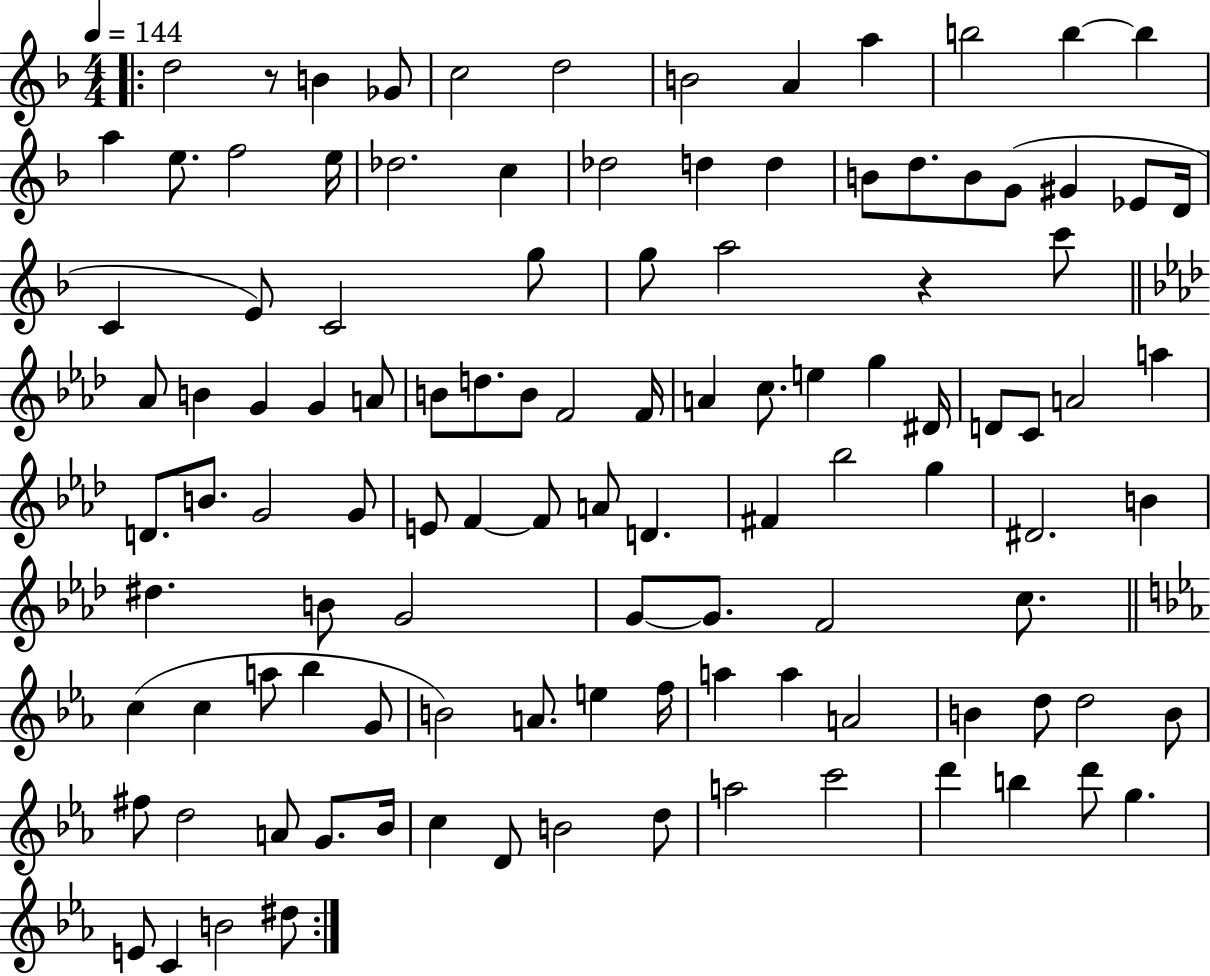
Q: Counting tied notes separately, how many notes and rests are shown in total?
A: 111